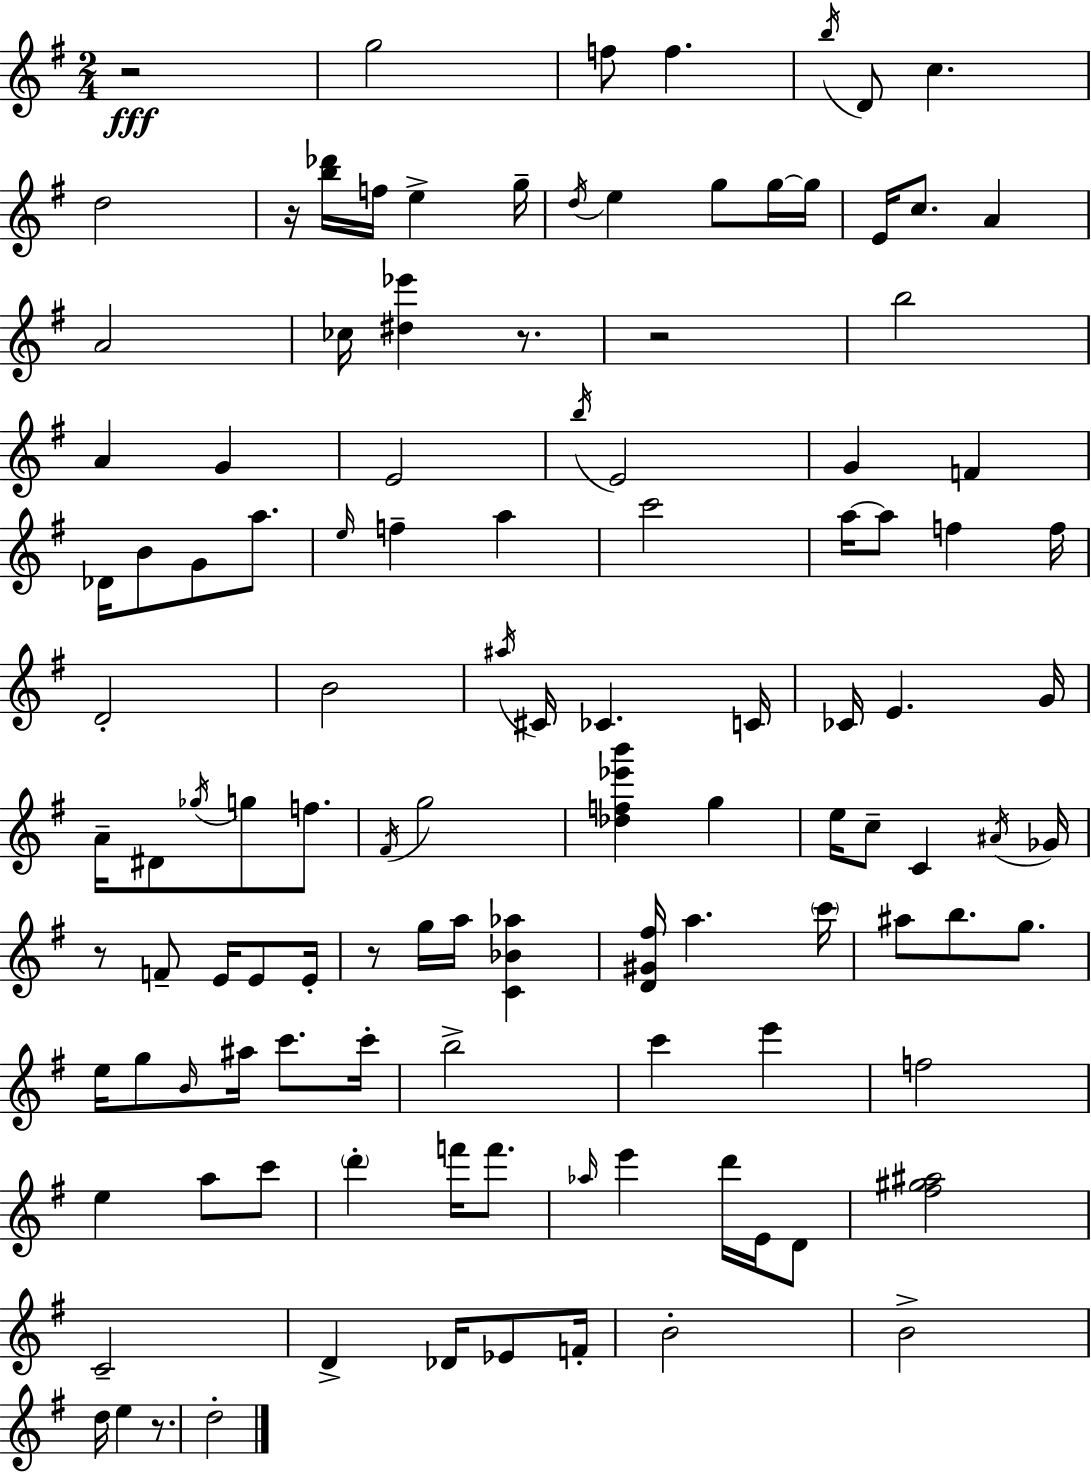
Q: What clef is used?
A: treble